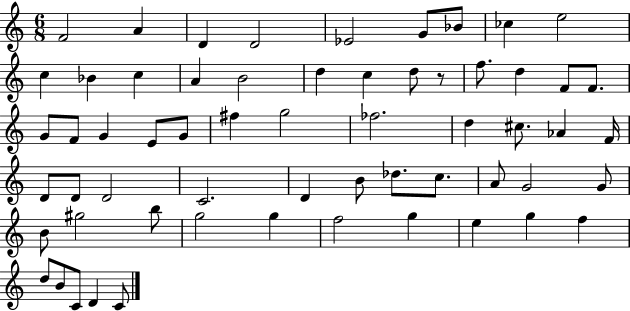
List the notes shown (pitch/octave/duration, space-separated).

F4/h A4/q D4/q D4/h Eb4/h G4/e Bb4/e Cb5/q E5/h C5/q Bb4/q C5/q A4/q B4/h D5/q C5/q D5/e R/e F5/e. D5/q F4/e F4/e. G4/e F4/e G4/q E4/e G4/e F#5/q G5/h Fb5/h. D5/q C#5/e. Ab4/q F4/s D4/e D4/e D4/h C4/h. D4/q B4/e Db5/e. C5/e. A4/e G4/h G4/e B4/e G#5/h B5/e G5/h G5/q F5/h G5/q E5/q G5/q F5/q D5/e B4/e C4/e D4/q C4/e